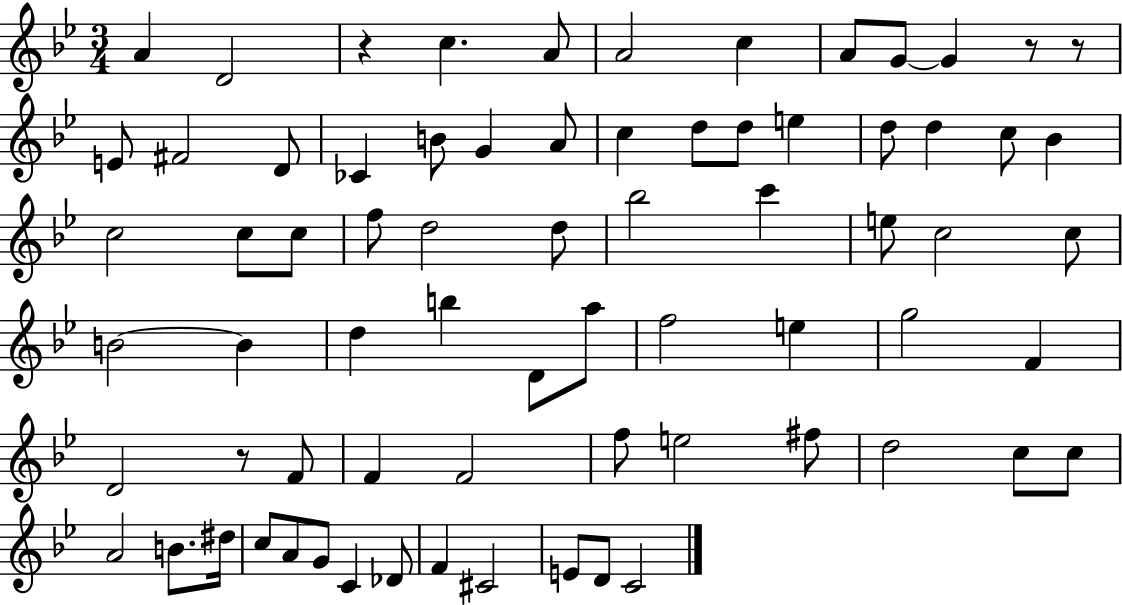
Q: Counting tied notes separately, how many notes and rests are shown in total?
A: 72